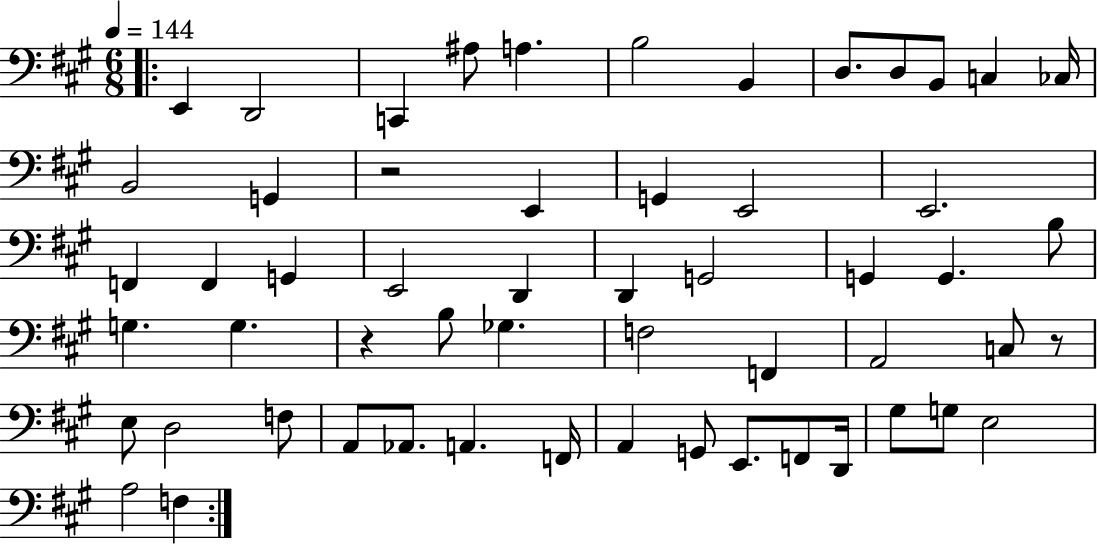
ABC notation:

X:1
T:
M:6/8
L:1/8
Q:1/4=144
K:A clef=bass
|: E,,2 D,,4 | =C,,2 ^A, =A,3 | B,4 B,,2 | D,3/2 D, B,, =C,2 _C,/2 |
B,,4 =G,,2 | z4 E,,2 | =G,,2 E,,4 | E,,6 |
=F,,2 =F,,2 =G,,2 | E,,4 D,,2 | D,,2 =G,,4 | =G,,2 =G,,3 B, |
=G,3 =G,3 | z2 B, _G,3 | =F,4 =F,,2 | A,,4 =C, z |
E, D,4 =F, | A,, _A,,3/2 =A,,3 =F,,/2 | A,,2 =G,, E,,3/2 =F,, D,,/2 | G, =G, E,4 |
A,4 =F,2 :|